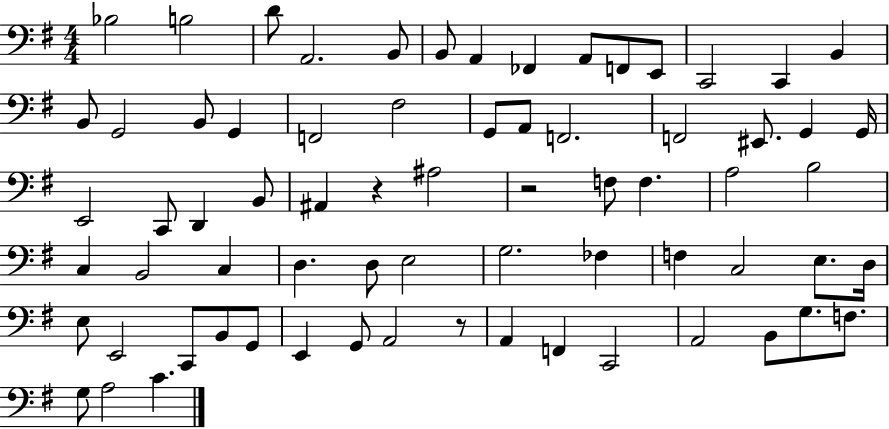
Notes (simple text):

Bb3/h B3/h D4/e A2/h. B2/e B2/e A2/q Fb2/q A2/e F2/e E2/e C2/h C2/q B2/q B2/e G2/h B2/e G2/q F2/h F#3/h G2/e A2/e F2/h. F2/h E#2/e. G2/q G2/s E2/h C2/e D2/q B2/e A#2/q R/q A#3/h R/h F3/e F3/q. A3/h B3/h C3/q B2/h C3/q D3/q. D3/e E3/h G3/h. Fb3/q F3/q C3/h E3/e. D3/s E3/e E2/h C2/e B2/e G2/e E2/q G2/e A2/h R/e A2/q F2/q C2/h A2/h B2/e G3/e. F3/e. G3/e A3/h C4/q.